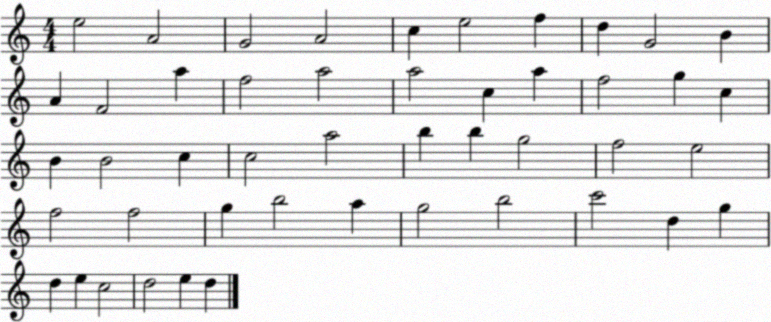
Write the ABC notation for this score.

X:1
T:
M:4/4
L:1/8
K:C
e4 A4 | G4 A4 | c2 e4 f2 | d2 G4 B2 |
A2 F4 a2 | f4 a4 | a4 c2 a2 | f4 g2 c2 |
B2 B4 c2 | c4 a4 | b2 b2 g4 | f4 e4 |
f4 f4 | g2 b4 a2 | g4 b4 | c'4 d2 g2 |
d2 e2 c4 | d4 e2 d2 |]